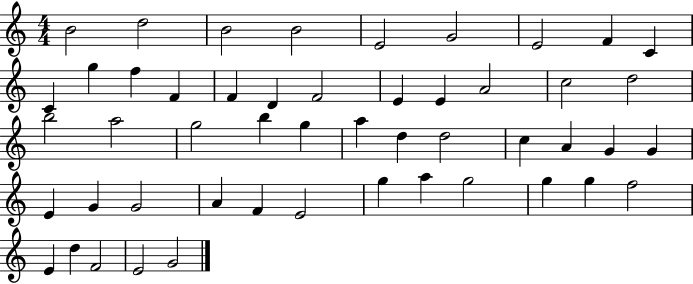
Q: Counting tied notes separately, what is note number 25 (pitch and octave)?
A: B5